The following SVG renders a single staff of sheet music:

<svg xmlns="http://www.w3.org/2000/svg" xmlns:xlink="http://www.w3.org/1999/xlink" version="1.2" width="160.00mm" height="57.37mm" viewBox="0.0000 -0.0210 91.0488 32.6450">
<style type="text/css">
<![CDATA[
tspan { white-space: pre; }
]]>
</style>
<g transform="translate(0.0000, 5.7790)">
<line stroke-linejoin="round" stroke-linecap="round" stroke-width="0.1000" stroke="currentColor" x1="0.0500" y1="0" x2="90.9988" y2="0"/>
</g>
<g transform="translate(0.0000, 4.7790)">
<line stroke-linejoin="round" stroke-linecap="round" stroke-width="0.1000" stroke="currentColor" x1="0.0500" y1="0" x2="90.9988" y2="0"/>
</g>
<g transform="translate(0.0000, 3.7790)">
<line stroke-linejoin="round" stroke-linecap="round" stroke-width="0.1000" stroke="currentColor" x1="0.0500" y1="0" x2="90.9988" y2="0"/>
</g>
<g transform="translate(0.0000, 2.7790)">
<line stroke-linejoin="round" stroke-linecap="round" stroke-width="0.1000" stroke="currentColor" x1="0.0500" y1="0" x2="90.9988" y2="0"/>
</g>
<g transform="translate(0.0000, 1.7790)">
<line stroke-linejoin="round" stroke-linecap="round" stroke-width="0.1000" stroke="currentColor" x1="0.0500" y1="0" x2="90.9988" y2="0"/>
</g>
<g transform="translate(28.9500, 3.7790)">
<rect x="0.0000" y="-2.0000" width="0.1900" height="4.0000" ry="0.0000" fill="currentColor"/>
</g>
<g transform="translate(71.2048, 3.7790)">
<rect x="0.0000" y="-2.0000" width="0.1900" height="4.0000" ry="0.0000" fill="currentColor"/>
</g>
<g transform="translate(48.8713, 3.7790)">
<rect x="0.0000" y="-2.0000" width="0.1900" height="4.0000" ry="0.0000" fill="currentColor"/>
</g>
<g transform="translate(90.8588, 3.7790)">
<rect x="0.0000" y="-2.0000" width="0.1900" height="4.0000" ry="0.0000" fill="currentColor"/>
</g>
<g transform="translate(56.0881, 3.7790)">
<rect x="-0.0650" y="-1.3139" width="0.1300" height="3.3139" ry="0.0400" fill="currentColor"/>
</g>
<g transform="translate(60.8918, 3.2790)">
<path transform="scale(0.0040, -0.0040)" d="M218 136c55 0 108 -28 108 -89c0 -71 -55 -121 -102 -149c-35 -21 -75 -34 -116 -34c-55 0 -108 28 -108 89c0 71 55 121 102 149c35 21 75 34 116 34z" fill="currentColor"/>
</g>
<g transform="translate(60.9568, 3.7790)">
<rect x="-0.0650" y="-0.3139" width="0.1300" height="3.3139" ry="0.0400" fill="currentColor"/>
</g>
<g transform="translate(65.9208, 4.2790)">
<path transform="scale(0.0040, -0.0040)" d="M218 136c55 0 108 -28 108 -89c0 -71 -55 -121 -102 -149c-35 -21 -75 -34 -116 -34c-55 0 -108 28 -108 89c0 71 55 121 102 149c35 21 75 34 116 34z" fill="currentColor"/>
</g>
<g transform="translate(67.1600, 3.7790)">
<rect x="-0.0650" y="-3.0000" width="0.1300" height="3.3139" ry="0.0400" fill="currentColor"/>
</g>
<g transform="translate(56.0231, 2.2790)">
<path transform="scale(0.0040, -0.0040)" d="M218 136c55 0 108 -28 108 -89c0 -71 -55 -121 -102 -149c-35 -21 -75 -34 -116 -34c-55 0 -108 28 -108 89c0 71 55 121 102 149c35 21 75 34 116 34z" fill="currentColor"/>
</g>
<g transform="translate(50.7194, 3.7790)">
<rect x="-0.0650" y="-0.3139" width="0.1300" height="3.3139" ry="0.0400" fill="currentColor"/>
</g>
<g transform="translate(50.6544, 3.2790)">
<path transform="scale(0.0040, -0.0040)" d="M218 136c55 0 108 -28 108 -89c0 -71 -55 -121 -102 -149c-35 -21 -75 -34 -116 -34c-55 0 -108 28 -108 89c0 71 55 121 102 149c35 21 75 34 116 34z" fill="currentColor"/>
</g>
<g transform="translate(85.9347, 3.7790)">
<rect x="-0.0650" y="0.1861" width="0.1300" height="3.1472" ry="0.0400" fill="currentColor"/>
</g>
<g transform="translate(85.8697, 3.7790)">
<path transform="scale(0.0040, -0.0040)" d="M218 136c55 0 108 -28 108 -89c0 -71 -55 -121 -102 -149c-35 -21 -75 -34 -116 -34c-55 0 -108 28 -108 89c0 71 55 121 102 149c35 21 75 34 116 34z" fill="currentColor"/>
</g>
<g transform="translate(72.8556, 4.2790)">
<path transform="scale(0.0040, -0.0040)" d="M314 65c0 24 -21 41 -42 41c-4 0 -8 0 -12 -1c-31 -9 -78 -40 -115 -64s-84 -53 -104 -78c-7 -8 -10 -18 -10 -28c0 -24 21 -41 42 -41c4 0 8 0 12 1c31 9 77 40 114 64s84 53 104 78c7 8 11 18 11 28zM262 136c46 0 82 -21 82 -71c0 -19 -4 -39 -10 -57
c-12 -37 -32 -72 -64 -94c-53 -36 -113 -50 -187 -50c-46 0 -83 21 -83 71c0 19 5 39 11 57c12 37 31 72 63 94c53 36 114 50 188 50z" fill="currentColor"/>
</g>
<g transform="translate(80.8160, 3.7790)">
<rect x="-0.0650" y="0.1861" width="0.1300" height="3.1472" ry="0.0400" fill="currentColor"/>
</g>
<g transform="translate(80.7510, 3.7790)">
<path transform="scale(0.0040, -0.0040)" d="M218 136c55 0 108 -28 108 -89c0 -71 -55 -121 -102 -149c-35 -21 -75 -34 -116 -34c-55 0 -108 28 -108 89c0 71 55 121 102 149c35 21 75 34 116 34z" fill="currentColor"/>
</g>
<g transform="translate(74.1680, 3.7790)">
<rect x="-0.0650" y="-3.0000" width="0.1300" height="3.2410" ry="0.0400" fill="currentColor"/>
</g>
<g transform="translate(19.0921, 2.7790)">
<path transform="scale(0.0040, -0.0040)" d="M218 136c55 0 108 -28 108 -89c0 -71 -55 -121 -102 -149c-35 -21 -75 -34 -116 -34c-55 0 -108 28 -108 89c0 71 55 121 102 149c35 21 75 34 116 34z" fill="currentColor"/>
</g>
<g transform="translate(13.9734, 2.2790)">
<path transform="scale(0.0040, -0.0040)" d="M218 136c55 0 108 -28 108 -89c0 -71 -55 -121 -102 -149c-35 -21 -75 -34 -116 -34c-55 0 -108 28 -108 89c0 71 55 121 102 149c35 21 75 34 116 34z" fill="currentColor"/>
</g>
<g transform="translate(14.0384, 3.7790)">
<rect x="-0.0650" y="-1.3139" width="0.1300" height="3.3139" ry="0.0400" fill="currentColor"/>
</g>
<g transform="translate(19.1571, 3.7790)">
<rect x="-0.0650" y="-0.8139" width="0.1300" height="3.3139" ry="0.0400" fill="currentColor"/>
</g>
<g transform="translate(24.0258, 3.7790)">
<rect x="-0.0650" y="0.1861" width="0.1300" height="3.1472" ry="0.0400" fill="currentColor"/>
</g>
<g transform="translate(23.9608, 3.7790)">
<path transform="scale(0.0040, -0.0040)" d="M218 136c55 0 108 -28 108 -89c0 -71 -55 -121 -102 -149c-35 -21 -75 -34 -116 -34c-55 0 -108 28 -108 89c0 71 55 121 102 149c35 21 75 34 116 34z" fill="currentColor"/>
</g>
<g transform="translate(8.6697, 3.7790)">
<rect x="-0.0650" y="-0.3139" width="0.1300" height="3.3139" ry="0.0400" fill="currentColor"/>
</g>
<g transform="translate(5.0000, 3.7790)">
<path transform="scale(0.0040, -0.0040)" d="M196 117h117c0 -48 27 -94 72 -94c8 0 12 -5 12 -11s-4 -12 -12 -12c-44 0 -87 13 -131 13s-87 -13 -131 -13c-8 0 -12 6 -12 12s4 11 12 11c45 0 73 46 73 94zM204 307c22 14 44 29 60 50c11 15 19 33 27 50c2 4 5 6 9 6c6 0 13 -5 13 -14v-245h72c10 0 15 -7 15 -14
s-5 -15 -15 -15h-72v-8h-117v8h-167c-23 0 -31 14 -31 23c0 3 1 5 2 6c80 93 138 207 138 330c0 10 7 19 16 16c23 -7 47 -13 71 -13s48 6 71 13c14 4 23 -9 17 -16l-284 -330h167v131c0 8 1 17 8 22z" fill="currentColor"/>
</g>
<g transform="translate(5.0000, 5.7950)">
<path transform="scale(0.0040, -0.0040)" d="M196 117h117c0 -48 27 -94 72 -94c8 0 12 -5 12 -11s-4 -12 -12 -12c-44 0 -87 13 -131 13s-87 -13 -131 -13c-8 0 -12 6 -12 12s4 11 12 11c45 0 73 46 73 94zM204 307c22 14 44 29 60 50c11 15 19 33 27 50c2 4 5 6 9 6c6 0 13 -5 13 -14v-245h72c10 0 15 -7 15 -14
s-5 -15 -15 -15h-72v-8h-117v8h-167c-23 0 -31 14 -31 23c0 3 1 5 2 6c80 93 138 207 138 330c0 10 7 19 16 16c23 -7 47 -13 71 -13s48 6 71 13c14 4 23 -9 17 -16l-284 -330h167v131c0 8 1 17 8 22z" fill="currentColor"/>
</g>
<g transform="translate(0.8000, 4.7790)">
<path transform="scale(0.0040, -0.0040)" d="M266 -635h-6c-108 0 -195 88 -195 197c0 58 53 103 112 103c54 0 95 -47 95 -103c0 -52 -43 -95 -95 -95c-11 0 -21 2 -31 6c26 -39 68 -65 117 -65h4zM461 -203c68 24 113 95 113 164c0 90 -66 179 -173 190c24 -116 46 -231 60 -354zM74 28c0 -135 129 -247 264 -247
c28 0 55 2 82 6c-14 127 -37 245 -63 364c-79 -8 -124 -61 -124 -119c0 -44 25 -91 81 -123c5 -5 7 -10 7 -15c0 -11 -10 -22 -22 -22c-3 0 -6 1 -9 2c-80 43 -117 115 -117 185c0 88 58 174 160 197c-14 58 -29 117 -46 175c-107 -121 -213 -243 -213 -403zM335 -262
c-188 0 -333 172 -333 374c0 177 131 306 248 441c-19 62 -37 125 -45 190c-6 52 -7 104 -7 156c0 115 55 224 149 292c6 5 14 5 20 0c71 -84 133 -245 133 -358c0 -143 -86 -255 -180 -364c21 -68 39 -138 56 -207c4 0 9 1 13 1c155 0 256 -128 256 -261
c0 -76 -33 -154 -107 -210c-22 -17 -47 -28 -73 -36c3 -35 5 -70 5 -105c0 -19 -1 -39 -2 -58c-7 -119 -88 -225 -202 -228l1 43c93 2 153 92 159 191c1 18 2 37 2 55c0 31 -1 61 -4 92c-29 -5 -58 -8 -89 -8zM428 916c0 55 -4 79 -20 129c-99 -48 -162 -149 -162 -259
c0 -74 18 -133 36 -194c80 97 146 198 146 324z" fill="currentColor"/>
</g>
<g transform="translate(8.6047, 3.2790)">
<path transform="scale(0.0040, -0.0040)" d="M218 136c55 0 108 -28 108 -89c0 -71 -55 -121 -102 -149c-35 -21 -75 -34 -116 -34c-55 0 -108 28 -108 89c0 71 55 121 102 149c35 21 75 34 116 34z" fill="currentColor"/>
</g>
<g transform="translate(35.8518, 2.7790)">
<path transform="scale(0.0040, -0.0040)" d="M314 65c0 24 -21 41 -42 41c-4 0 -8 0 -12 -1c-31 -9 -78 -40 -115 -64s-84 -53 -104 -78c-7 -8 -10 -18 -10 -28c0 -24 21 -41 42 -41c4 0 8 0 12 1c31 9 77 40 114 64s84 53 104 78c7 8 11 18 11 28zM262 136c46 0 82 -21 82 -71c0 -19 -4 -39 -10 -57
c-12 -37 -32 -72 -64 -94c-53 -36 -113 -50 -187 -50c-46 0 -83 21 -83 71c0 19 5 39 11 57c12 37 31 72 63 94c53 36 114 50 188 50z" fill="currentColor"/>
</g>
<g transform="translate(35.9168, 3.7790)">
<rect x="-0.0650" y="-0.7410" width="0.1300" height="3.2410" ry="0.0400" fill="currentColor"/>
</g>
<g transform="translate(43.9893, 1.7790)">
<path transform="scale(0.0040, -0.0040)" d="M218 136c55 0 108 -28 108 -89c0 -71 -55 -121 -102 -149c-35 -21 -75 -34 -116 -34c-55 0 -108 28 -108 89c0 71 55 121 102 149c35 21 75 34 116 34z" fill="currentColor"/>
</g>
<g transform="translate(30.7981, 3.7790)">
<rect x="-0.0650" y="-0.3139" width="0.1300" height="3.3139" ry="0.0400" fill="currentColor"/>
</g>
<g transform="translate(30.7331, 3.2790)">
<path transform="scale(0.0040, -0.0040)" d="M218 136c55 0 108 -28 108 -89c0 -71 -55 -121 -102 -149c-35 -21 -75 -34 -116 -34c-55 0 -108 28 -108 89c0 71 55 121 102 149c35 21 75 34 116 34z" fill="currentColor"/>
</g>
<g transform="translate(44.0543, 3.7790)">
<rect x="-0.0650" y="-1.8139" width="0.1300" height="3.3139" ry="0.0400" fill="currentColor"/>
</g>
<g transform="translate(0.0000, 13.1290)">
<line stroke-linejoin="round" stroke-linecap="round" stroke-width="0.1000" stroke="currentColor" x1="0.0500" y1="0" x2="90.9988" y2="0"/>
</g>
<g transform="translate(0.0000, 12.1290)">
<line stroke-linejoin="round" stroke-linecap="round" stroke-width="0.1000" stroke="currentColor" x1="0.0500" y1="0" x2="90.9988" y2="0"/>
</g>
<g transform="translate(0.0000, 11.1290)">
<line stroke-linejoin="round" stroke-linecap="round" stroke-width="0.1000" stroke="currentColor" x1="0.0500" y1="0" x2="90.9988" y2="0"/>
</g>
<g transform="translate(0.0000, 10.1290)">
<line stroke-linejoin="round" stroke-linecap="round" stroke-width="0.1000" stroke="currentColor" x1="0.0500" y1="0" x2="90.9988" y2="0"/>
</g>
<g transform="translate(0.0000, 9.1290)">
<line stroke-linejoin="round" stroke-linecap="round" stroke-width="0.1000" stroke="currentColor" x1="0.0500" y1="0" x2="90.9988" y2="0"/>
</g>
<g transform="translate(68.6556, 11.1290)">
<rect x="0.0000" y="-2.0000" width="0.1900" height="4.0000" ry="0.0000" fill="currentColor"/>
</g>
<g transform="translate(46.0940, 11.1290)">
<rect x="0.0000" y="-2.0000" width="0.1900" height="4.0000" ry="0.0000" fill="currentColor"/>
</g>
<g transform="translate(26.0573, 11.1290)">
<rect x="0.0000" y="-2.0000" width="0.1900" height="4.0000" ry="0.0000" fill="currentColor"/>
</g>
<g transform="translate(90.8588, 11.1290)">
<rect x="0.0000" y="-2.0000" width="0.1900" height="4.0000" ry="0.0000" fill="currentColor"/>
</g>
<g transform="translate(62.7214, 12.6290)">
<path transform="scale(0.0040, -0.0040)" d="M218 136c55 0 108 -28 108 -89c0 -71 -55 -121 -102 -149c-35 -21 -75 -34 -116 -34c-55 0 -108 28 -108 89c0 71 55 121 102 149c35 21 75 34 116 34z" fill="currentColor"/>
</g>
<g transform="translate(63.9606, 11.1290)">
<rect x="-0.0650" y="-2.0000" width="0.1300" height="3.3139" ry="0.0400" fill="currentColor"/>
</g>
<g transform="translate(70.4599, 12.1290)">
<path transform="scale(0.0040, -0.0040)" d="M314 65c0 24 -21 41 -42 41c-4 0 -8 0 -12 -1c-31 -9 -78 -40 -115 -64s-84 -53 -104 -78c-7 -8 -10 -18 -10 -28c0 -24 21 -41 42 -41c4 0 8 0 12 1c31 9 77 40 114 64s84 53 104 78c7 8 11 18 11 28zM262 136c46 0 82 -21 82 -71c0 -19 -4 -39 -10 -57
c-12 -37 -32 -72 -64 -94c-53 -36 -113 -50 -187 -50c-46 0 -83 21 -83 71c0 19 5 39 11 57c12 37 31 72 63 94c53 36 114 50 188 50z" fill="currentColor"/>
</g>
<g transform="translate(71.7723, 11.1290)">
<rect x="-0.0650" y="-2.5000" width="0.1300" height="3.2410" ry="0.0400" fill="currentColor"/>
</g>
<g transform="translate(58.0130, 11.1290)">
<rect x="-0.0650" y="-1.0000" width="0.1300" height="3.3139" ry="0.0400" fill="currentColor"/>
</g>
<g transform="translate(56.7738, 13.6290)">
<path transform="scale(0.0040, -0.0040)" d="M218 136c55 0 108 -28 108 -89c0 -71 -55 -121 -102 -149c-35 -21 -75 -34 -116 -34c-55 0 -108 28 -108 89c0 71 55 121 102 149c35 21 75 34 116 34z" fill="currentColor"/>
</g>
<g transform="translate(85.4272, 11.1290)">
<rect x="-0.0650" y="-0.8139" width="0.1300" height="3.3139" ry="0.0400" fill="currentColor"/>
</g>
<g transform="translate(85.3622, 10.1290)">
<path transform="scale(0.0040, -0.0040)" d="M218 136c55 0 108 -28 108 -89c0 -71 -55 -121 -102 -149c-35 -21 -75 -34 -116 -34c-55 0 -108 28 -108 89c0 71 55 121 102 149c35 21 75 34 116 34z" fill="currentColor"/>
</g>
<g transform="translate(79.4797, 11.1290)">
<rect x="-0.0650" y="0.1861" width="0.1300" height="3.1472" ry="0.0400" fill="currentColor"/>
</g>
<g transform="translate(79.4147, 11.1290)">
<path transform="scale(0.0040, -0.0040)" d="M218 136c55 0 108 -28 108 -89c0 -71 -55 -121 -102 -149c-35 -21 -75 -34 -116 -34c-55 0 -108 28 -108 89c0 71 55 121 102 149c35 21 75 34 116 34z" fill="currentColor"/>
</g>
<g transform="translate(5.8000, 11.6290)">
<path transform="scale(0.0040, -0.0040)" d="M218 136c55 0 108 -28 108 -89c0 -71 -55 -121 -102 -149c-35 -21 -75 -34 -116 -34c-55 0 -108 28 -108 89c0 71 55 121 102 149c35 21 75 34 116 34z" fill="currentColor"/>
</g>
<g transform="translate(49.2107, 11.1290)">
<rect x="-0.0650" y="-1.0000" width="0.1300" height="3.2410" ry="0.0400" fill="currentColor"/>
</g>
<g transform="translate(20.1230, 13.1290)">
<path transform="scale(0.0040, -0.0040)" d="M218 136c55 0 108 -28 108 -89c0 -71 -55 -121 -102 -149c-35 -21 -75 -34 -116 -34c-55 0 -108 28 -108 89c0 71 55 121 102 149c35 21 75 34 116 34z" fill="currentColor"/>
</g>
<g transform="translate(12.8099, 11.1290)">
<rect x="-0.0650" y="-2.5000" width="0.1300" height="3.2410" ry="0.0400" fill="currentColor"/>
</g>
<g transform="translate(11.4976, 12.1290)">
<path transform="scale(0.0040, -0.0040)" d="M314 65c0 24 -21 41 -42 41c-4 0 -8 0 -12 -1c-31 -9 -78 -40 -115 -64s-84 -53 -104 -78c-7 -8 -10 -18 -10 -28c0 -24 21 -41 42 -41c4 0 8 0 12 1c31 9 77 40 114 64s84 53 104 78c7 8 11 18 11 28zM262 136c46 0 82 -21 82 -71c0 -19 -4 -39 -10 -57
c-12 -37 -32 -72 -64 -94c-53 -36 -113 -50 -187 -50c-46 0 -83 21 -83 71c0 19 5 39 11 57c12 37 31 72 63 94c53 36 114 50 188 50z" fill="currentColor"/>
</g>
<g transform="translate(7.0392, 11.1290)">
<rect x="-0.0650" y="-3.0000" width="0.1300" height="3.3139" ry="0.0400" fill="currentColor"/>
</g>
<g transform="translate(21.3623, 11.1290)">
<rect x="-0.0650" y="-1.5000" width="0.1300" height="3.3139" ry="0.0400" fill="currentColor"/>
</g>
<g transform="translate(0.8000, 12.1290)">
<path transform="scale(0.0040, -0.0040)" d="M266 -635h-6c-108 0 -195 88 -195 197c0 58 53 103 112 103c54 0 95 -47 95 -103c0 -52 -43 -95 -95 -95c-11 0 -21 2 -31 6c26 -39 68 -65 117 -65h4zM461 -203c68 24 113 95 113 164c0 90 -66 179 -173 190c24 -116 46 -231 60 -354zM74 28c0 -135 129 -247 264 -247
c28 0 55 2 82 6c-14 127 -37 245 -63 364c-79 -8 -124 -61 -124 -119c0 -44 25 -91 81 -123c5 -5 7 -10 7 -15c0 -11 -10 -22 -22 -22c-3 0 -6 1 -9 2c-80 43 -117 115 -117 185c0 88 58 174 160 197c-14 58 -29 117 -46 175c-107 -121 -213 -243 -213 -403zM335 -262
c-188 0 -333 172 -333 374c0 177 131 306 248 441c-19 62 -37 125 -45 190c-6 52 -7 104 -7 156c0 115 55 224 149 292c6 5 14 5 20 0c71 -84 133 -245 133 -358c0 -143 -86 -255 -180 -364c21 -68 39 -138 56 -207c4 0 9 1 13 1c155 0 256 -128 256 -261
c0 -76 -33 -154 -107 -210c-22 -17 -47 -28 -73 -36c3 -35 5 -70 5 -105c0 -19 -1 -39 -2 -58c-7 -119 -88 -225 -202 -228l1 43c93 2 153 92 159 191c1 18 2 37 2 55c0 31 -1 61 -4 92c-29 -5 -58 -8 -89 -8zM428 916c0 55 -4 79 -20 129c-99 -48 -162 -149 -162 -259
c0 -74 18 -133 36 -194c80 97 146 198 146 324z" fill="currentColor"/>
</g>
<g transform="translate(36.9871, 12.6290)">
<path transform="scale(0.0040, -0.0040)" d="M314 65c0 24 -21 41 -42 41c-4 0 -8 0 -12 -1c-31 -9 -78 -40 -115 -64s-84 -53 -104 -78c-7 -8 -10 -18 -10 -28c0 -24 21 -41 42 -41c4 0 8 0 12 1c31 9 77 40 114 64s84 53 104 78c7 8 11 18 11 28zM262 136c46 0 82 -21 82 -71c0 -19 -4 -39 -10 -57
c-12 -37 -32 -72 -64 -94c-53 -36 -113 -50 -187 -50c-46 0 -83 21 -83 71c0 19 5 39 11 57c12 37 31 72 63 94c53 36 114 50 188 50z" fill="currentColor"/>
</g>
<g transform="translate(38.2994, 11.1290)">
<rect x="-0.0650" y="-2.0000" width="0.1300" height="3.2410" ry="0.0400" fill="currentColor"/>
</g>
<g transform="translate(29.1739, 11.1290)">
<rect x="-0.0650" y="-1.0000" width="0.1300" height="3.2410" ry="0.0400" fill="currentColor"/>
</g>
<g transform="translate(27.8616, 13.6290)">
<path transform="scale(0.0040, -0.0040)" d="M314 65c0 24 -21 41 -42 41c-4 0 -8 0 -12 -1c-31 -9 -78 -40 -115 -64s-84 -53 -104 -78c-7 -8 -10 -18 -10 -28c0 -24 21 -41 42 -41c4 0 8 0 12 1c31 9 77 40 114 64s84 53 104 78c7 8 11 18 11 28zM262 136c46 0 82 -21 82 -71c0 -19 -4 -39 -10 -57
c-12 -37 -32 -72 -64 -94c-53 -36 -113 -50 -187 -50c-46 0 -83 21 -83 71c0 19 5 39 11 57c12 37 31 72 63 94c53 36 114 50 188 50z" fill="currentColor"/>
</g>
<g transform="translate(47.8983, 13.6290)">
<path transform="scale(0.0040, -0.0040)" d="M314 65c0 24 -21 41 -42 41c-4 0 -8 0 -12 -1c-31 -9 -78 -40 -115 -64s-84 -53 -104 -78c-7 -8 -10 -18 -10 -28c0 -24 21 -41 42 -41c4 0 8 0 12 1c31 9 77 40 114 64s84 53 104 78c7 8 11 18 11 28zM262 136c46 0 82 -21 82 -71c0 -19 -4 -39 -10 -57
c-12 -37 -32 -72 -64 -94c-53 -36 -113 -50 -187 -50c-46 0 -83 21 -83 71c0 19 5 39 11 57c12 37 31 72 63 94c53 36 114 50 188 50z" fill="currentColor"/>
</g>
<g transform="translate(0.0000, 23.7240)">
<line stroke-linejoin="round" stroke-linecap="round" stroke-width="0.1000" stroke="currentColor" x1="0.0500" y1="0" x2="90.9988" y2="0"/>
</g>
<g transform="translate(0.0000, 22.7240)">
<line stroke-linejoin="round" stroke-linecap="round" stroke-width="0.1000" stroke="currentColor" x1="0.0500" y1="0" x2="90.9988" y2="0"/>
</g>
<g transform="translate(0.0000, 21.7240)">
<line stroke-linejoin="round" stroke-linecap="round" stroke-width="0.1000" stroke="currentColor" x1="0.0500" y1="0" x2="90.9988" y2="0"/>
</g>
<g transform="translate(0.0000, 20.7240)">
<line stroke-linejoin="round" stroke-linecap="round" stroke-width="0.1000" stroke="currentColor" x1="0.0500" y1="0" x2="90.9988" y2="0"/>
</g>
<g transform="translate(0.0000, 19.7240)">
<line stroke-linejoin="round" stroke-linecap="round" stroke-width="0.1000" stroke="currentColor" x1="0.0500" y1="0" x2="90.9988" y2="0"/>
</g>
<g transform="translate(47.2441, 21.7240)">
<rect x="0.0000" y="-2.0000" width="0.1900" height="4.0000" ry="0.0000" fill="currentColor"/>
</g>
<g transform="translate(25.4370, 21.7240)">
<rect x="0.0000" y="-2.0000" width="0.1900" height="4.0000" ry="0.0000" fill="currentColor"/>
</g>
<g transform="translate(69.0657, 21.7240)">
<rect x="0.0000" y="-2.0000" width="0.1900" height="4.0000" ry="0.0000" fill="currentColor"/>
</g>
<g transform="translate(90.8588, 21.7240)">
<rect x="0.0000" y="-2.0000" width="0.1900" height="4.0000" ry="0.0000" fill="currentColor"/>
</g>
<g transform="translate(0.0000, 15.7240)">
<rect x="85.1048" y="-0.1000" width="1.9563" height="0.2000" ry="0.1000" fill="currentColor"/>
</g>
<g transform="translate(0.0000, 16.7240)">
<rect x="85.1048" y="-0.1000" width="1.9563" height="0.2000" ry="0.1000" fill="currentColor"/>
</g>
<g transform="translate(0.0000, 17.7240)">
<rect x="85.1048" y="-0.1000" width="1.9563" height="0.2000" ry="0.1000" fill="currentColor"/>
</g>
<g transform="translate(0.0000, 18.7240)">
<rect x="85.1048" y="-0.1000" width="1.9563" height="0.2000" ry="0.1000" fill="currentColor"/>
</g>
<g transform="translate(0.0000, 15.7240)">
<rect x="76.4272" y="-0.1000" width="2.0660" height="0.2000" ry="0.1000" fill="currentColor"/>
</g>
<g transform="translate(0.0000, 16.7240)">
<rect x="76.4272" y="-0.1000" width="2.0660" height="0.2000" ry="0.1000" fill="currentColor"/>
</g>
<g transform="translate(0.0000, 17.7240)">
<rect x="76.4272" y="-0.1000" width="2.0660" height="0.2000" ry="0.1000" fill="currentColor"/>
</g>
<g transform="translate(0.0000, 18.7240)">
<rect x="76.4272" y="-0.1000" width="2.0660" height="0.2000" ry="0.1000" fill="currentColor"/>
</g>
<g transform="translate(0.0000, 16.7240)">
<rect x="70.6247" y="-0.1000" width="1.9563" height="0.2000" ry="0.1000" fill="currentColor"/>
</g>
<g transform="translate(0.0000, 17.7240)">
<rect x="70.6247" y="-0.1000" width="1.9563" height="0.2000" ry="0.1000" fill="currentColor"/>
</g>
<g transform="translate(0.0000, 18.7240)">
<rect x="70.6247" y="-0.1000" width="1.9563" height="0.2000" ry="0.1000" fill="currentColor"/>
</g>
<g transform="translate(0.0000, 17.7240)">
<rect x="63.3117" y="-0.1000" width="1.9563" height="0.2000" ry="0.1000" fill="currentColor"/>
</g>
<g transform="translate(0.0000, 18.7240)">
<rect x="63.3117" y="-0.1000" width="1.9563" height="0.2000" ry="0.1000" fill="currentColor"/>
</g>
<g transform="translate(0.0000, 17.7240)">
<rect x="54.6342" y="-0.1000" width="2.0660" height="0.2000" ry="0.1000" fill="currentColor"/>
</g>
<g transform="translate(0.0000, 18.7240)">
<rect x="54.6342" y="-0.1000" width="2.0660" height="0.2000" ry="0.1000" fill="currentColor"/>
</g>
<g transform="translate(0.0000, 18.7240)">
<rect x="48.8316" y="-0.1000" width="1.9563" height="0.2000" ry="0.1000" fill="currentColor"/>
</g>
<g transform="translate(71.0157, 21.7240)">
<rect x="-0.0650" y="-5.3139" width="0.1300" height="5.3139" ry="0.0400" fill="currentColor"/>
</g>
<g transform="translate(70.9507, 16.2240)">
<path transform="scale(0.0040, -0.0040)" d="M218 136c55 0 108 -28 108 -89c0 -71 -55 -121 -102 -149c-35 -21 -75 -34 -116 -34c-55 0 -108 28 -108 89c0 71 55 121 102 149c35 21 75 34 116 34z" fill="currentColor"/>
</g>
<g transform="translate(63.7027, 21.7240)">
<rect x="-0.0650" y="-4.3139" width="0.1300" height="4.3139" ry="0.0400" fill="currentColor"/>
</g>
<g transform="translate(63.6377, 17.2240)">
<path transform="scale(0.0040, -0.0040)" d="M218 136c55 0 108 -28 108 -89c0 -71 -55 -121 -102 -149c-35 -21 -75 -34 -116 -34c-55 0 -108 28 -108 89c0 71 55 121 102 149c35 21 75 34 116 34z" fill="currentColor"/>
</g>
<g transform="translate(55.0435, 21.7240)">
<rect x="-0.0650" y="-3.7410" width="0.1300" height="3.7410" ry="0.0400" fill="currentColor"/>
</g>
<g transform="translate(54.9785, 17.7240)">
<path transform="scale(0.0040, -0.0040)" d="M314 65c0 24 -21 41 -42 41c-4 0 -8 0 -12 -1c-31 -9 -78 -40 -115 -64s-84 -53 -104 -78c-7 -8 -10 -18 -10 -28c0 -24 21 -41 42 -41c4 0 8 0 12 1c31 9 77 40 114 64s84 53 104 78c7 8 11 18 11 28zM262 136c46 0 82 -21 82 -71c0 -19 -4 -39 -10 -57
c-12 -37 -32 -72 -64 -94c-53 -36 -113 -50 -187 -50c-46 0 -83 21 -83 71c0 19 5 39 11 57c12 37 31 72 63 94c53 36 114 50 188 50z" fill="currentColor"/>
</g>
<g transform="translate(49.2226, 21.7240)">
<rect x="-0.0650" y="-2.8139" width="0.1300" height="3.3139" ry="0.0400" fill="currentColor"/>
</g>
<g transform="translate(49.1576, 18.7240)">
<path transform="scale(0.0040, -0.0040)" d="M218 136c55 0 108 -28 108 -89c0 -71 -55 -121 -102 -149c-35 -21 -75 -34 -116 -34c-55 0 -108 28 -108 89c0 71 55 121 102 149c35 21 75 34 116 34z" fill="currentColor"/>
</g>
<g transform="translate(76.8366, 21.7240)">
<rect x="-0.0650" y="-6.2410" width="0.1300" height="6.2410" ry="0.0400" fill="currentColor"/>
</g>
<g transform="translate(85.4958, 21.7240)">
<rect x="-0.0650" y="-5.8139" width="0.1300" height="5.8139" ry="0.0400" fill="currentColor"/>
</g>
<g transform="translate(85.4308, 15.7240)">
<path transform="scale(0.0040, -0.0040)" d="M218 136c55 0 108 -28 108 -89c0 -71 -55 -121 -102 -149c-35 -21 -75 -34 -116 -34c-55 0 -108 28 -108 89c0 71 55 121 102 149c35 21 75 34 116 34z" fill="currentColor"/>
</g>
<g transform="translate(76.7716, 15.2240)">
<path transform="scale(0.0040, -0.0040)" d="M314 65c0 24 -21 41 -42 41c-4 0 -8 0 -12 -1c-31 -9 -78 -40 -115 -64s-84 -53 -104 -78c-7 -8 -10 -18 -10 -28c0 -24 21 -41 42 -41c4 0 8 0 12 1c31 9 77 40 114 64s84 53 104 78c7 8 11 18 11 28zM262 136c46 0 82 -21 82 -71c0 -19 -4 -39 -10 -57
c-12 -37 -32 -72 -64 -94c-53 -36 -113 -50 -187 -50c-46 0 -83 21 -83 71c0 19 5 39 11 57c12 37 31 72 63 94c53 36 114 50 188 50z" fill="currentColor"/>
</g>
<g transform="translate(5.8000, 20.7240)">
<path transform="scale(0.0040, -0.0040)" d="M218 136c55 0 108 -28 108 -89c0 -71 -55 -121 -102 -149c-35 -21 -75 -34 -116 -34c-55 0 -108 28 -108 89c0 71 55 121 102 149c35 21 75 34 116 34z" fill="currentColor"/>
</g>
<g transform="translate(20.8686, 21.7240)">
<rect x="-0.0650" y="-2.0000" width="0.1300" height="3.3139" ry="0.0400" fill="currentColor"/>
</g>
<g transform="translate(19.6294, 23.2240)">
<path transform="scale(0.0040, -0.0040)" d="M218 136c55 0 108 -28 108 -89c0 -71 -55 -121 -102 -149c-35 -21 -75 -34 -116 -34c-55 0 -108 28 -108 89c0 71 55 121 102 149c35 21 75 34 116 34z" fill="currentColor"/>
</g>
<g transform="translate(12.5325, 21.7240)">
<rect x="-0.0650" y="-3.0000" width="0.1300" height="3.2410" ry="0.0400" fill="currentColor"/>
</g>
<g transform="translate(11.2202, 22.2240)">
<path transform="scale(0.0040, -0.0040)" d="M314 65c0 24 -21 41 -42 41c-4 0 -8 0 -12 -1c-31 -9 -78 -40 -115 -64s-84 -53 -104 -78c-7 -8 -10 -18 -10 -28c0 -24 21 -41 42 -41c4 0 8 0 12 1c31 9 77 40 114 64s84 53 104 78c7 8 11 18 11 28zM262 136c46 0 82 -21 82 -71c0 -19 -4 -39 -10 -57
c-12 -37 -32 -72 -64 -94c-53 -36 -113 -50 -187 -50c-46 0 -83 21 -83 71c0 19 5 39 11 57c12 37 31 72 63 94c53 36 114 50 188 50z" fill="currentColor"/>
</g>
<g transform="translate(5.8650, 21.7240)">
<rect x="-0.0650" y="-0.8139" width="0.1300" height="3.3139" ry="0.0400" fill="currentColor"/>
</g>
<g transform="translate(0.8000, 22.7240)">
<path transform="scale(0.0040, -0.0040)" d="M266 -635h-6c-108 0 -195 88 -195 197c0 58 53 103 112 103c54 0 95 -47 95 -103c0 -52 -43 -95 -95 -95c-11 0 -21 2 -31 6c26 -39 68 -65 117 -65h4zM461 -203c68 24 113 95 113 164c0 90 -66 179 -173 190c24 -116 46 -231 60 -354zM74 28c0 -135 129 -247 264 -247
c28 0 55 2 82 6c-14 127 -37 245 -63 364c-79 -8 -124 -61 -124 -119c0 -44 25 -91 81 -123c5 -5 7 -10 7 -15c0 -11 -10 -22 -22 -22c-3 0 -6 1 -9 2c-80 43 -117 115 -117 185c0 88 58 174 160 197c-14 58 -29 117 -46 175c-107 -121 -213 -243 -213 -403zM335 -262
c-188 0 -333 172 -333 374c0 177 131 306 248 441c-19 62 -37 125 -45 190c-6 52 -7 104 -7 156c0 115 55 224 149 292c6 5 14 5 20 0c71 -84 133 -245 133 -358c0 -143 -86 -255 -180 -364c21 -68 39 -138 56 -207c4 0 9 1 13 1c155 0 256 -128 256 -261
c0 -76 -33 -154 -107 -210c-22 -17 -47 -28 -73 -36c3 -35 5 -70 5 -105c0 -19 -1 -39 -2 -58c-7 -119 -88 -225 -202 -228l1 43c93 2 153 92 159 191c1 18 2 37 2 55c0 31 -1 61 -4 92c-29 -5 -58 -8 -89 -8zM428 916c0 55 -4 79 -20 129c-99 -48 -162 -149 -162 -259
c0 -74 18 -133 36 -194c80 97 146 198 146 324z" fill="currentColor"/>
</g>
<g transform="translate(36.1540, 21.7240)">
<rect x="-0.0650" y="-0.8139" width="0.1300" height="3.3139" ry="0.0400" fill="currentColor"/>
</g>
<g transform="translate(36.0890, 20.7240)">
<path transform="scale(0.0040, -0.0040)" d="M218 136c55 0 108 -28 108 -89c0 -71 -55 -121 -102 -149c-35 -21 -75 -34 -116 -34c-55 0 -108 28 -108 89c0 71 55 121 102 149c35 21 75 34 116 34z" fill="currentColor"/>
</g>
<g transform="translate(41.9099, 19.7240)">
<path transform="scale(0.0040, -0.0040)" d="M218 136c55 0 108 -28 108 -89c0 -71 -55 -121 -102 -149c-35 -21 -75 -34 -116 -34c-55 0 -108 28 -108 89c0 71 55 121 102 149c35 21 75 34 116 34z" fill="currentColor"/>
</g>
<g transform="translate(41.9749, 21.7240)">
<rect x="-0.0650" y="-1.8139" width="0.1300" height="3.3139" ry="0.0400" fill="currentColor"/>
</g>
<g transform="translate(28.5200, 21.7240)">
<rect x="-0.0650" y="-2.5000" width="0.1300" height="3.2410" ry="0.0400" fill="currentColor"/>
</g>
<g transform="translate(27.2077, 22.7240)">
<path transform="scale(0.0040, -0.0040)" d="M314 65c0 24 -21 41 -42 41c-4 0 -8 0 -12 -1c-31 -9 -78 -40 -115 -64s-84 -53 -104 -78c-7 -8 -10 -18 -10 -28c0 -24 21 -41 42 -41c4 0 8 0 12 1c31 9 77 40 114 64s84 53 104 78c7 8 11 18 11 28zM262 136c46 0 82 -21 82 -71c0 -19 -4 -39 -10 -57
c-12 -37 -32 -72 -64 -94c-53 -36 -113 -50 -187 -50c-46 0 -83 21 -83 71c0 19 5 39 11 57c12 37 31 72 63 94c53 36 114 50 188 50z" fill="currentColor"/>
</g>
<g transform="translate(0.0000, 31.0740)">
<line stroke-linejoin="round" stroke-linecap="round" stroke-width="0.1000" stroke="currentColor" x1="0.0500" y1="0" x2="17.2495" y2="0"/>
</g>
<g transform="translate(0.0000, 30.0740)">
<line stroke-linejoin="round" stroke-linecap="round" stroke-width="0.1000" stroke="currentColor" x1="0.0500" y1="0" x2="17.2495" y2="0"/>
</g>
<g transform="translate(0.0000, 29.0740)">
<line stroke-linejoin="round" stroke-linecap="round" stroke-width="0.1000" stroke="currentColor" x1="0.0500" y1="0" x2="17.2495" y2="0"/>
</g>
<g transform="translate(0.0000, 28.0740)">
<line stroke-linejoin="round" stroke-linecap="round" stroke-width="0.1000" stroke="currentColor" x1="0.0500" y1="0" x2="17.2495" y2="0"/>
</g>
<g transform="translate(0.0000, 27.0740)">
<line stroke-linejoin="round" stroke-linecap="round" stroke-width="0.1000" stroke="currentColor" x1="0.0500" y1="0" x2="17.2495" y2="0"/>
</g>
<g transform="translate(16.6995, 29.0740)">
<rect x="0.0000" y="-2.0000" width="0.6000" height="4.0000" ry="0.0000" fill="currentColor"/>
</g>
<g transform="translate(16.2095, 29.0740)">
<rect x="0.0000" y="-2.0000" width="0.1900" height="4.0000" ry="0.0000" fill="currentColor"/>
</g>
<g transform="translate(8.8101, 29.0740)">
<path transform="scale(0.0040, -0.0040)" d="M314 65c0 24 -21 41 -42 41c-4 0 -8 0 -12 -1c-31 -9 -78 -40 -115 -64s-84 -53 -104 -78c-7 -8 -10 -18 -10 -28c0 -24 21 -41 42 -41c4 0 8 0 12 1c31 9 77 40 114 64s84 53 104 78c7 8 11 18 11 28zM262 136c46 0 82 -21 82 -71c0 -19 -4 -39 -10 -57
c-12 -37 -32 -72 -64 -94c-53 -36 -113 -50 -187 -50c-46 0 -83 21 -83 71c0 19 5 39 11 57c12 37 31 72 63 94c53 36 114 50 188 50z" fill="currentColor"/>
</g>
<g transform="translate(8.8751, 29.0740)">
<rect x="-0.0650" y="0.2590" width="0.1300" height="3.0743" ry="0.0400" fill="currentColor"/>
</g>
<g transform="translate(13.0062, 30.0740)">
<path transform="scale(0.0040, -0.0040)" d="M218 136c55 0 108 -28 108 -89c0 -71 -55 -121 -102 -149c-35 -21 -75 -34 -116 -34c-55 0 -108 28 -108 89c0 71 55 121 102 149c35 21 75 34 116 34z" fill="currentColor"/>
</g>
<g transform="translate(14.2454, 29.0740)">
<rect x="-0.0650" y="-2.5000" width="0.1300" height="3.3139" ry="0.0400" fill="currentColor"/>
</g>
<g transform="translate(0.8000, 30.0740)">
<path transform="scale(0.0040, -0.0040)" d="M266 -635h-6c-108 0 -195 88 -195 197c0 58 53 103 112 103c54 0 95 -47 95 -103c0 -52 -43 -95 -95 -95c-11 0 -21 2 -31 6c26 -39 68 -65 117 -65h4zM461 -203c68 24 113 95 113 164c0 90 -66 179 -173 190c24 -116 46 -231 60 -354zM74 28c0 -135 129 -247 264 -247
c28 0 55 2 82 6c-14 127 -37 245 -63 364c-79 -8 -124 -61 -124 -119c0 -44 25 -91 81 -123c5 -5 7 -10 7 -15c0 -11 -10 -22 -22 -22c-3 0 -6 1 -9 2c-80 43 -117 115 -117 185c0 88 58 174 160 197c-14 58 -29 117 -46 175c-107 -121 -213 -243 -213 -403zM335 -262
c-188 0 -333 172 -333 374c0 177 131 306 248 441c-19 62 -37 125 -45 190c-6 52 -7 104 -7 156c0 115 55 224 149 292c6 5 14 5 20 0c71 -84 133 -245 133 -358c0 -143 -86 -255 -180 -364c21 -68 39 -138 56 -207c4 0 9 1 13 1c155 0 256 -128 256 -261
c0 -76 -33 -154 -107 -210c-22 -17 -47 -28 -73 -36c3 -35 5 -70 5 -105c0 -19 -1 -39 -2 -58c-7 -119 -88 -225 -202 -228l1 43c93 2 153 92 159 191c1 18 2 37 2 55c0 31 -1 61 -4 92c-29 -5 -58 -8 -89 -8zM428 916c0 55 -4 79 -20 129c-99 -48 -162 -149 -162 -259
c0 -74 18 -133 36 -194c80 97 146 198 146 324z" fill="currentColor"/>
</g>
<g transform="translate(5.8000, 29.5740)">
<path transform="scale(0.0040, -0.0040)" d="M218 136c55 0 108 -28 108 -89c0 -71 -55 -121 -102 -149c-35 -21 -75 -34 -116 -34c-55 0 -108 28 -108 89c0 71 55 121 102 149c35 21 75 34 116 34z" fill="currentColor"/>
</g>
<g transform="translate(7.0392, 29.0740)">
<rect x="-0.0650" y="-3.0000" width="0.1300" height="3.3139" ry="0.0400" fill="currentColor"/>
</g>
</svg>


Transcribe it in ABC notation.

X:1
T:
M:4/4
L:1/8
K:C
c2 e2 d2 B2 | c2 d4 f2 | c2 e2 c2 A2 | A4 B2 B2 |
A2 G4 E2 | D4 F4 | D4 D2 F2 | G4 B2 d2 |
d2 A4 F2 | G4 d2 f2 | a2 c'4 d'2 | f'2 a'4 g'2 |
A2 B4 G2 |]